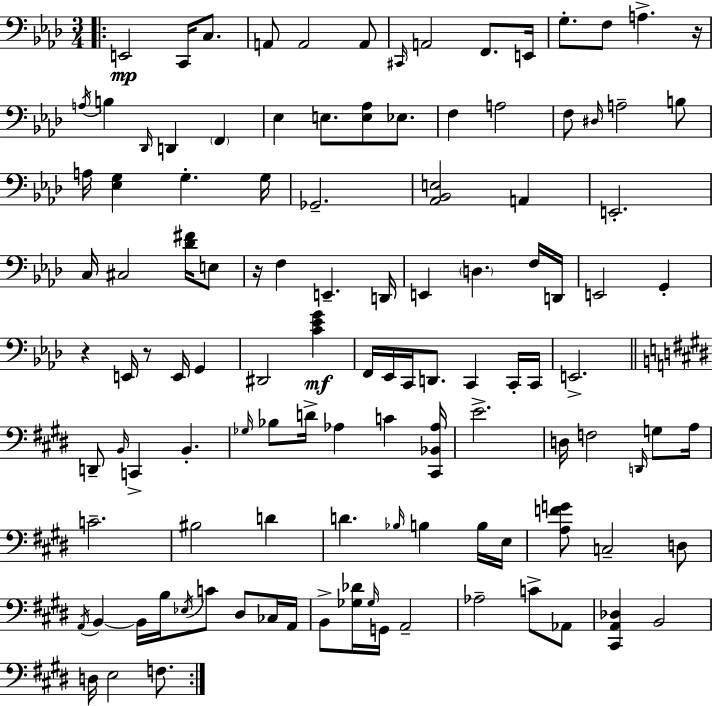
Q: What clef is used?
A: bass